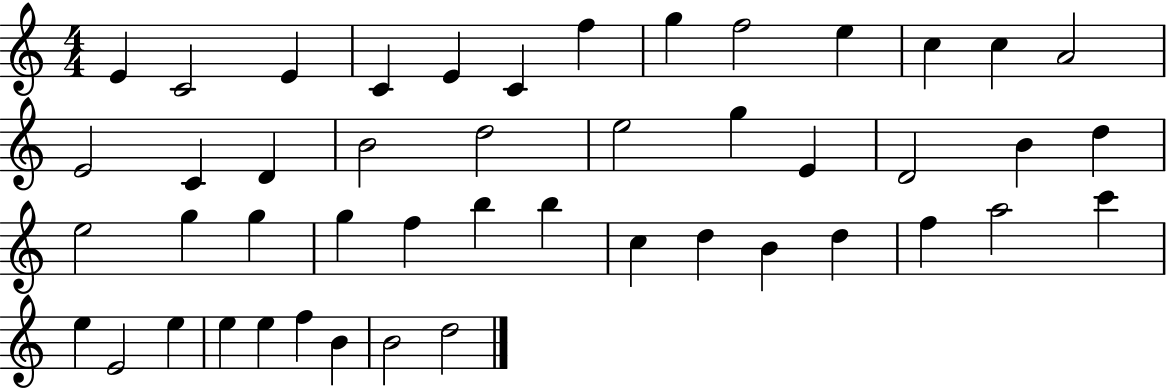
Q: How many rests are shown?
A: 0